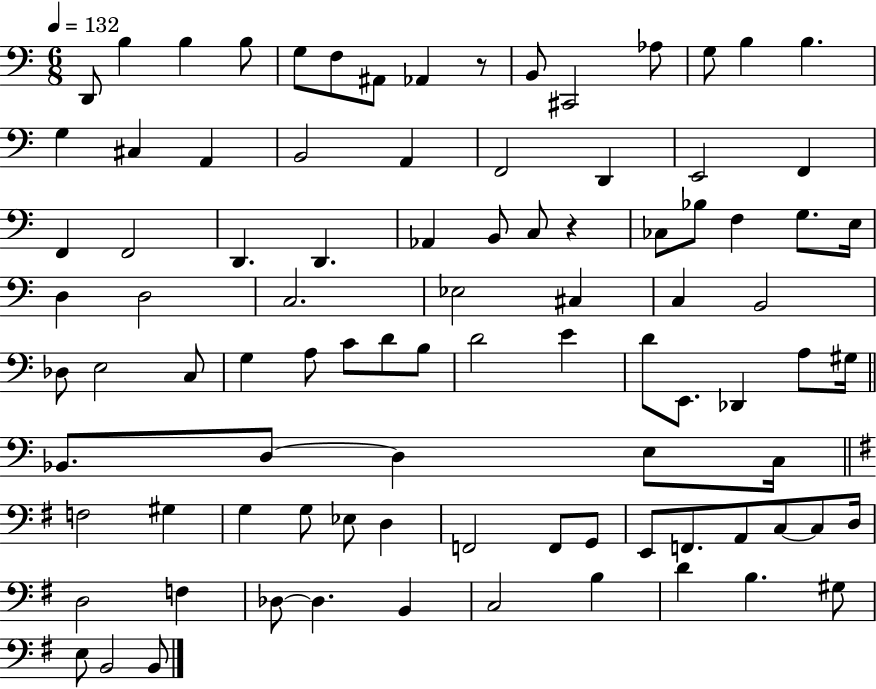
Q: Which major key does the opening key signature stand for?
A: C major